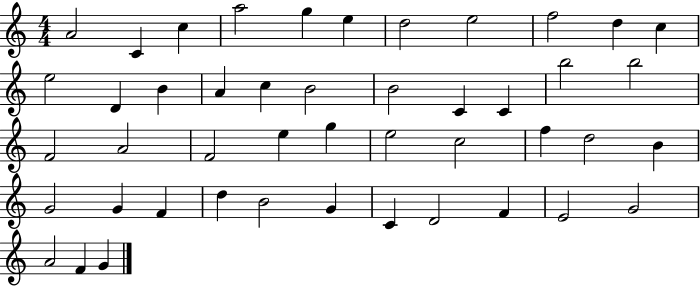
A4/h C4/q C5/q A5/h G5/q E5/q D5/h E5/h F5/h D5/q C5/q E5/h D4/q B4/q A4/q C5/q B4/h B4/h C4/q C4/q B5/h B5/h F4/h A4/h F4/h E5/q G5/q E5/h C5/h F5/q D5/h B4/q G4/h G4/q F4/q D5/q B4/h G4/q C4/q D4/h F4/q E4/h G4/h A4/h F4/q G4/q